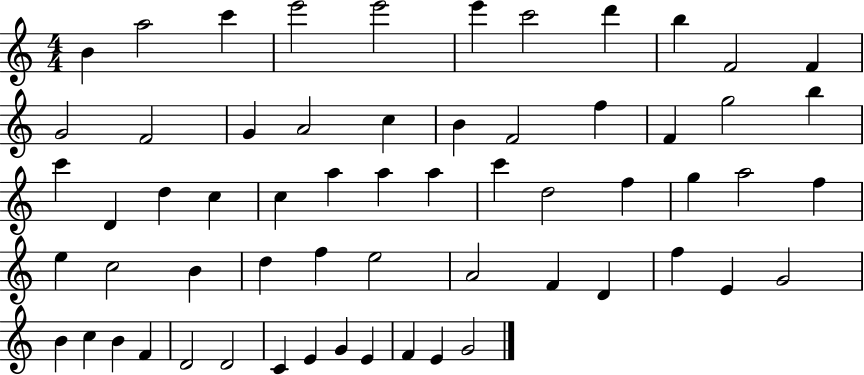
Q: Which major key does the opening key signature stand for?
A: C major